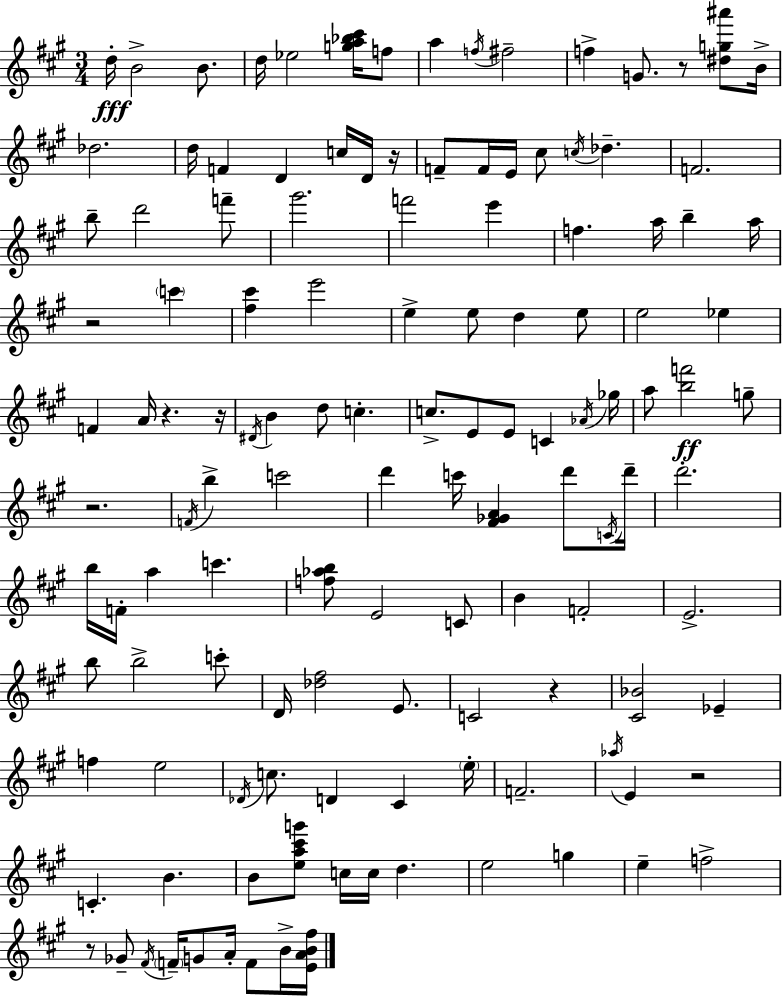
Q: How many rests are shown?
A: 9